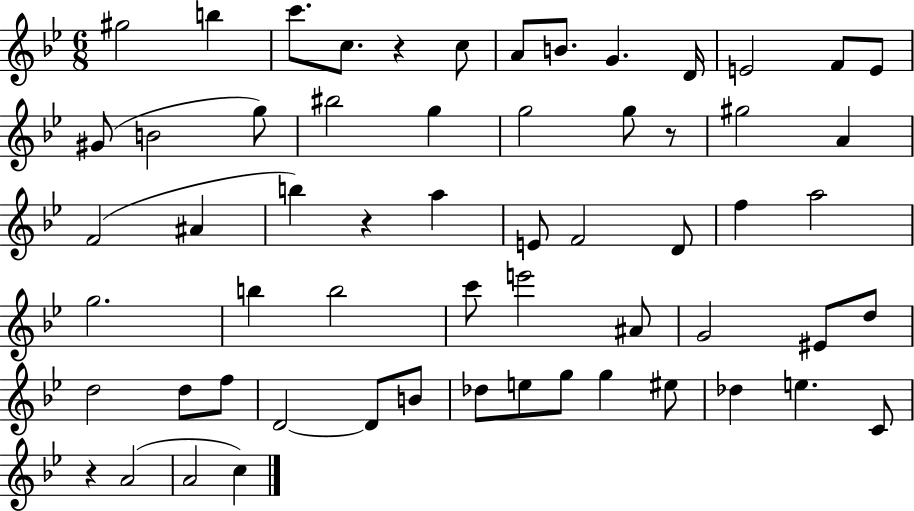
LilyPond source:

{
  \clef treble
  \numericTimeSignature
  \time 6/8
  \key bes \major
  gis''2 b''4 | c'''8. c''8. r4 c''8 | a'8 b'8. g'4. d'16 | e'2 f'8 e'8 | \break gis'8( b'2 g''8) | bis''2 g''4 | g''2 g''8 r8 | gis''2 a'4 | \break f'2( ais'4 | b''4) r4 a''4 | e'8 f'2 d'8 | f''4 a''2 | \break g''2. | b''4 b''2 | c'''8 e'''2 ais'8 | g'2 eis'8 d''8 | \break d''2 d''8 f''8 | d'2~ d'8 b'8 | des''8 e''8 g''8 g''4 eis''8 | des''4 e''4. c'8 | \break r4 a'2( | a'2 c''4) | \bar "|."
}